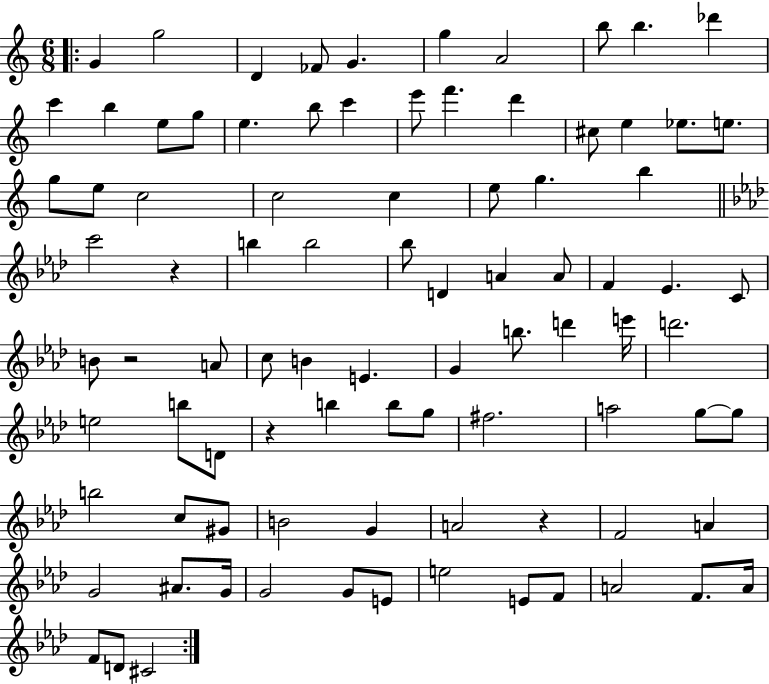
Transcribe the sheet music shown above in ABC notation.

X:1
T:
M:6/8
L:1/8
K:C
|: G2 g4 | D2 _F G3 | g2 A4 | b b3 _d'2 |
c'2 b2 e g | e3 b c'2 | e' f'3 d'2 | ^c e2 _e3/2 =e3/2 |
g e c4 | c4 c2 | e g3 b2 ||
K:Fm
c'4 z2 | =b2 =b4 | b =D2 =A2 =A | F2 E3 C |
=B z4 =A | c =B2 =E3 | G2 =b3/2 =d'2 =e'/2 | =d'6 |
=e4 =b =D | z2 =b2 =b g | ^f6 | =a4 g- g |
=b4 c ^G | =B4 G2 | =A4 z2 | F4 =A2 |
G4 ^A3/2 G/2 | G4 G =E | =e4 =E F | =A4 F3/2 =A/2 |
F =D ^C4 :|